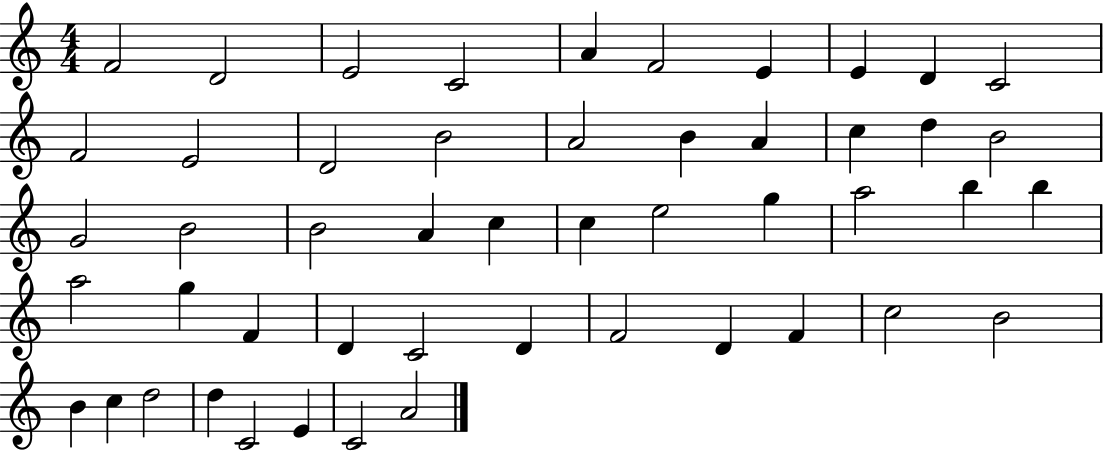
{
  \clef treble
  \numericTimeSignature
  \time 4/4
  \key c \major
  f'2 d'2 | e'2 c'2 | a'4 f'2 e'4 | e'4 d'4 c'2 | \break f'2 e'2 | d'2 b'2 | a'2 b'4 a'4 | c''4 d''4 b'2 | \break g'2 b'2 | b'2 a'4 c''4 | c''4 e''2 g''4 | a''2 b''4 b''4 | \break a''2 g''4 f'4 | d'4 c'2 d'4 | f'2 d'4 f'4 | c''2 b'2 | \break b'4 c''4 d''2 | d''4 c'2 e'4 | c'2 a'2 | \bar "|."
}